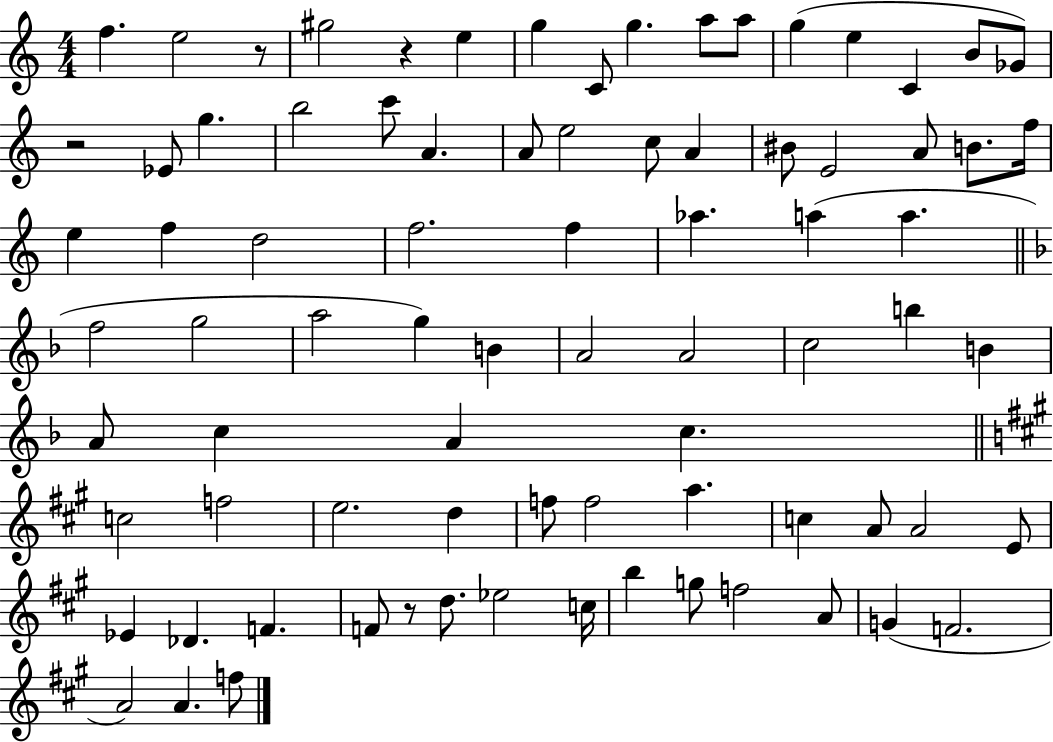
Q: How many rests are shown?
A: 4